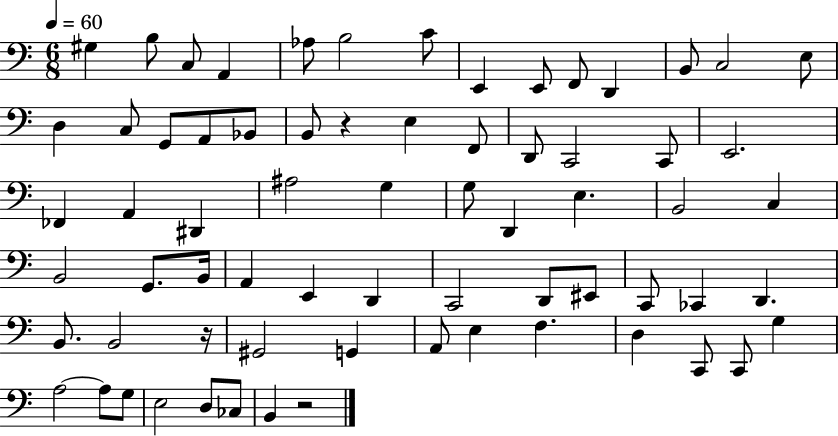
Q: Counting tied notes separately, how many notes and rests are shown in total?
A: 69